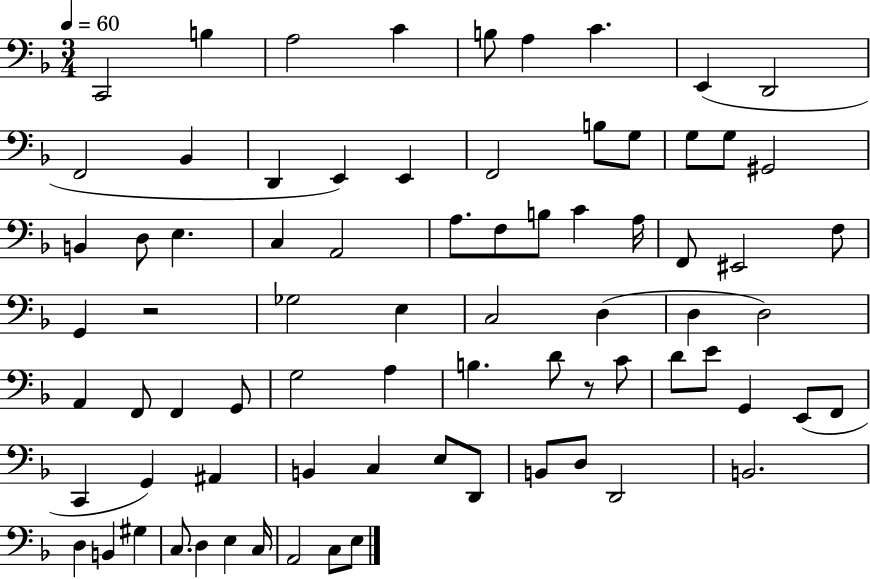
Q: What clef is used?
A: bass